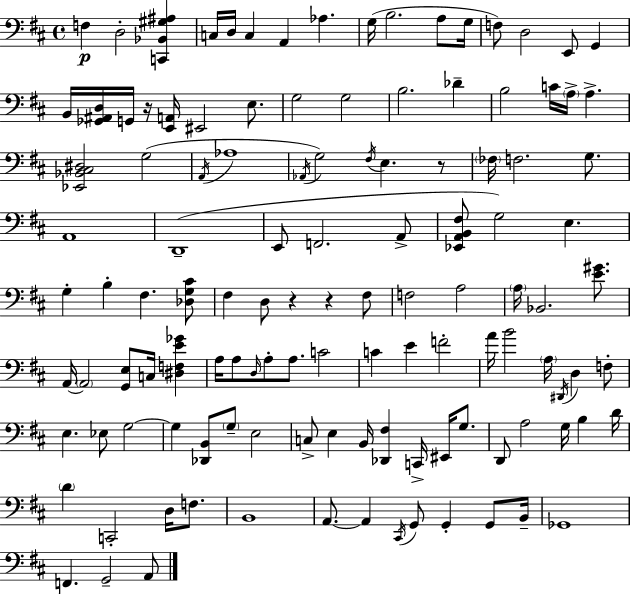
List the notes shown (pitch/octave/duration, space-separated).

F3/q D3/h [C2,Bb2,G#3,A#3]/q C3/s D3/s C3/q A2/q Ab3/q. G3/s B3/h. A3/e G3/s F3/e D3/h E2/e G2/q B2/s [Gb2,A#2,D3]/s G2/s R/s [E2,A2]/s E#2/h E3/e. G3/h G3/h B3/h. Db4/q B3/h C4/s A3/s A3/q. [Eb2,Bb2,C#3,D#3]/h G3/h {A2/s} Ab3/w {Ab2/s} G3/h {F#3/s} E3/q. R/e Fb3/s F3/h. G3/e. A2/w D2/w E2/e F2/h. A2/e [Eb2,A2,B2,F#3]/e G3/h E3/q. G3/q B3/q F#3/q. [Db3,G3,C#4]/e F#3/q D3/e R/q R/q F#3/e F3/h A3/h A3/s Bb2/h. [E4,G#4]/e. A2/s A2/h [G2,E3]/e C3/s [D#3,F3,E4,Gb4]/q A3/s A3/e {D3/s} A3/e A3/e. C4/h C4/q E4/q F4/h A4/s B4/h A3/s {D#2/s} D3/q F3/e E3/q. Eb3/e G3/h G3/q [Db2,B2]/e G3/e E3/h C3/e E3/q B2/s [Db2,F#3]/q C2/s E#2/s G3/e. D2/e A3/h G3/s B3/q D4/s D4/q C2/h D3/s F3/e. B2/w A2/e. A2/q {C#2/s} G2/e G2/q G2/e B2/s Gb2/w F2/q. G2/h A2/e